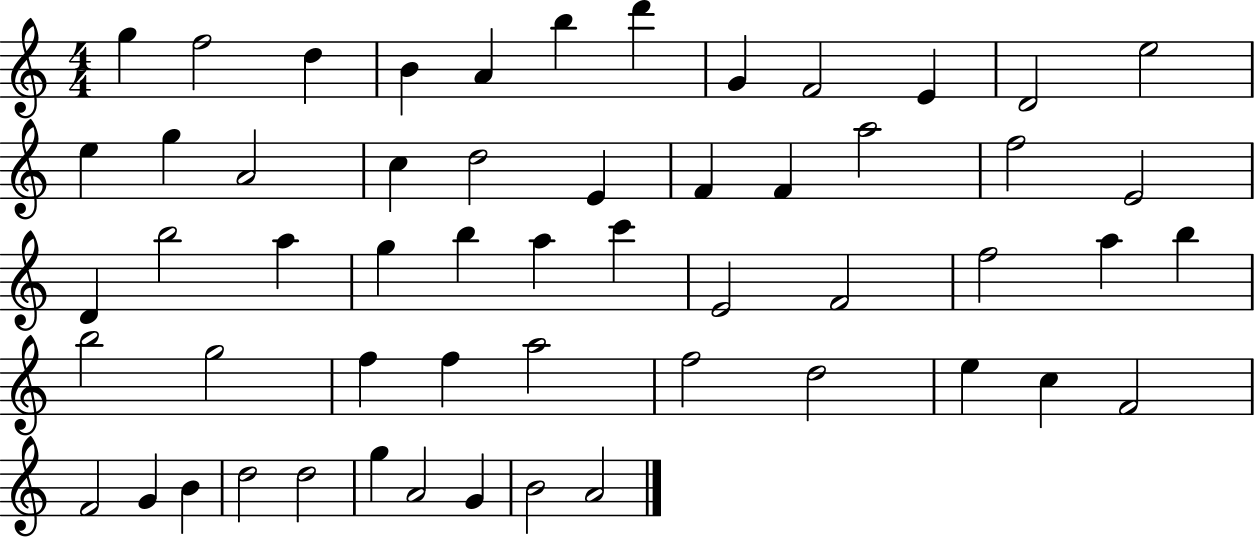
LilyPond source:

{
  \clef treble
  \numericTimeSignature
  \time 4/4
  \key c \major
  g''4 f''2 d''4 | b'4 a'4 b''4 d'''4 | g'4 f'2 e'4 | d'2 e''2 | \break e''4 g''4 a'2 | c''4 d''2 e'4 | f'4 f'4 a''2 | f''2 e'2 | \break d'4 b''2 a''4 | g''4 b''4 a''4 c'''4 | e'2 f'2 | f''2 a''4 b''4 | \break b''2 g''2 | f''4 f''4 a''2 | f''2 d''2 | e''4 c''4 f'2 | \break f'2 g'4 b'4 | d''2 d''2 | g''4 a'2 g'4 | b'2 a'2 | \break \bar "|."
}